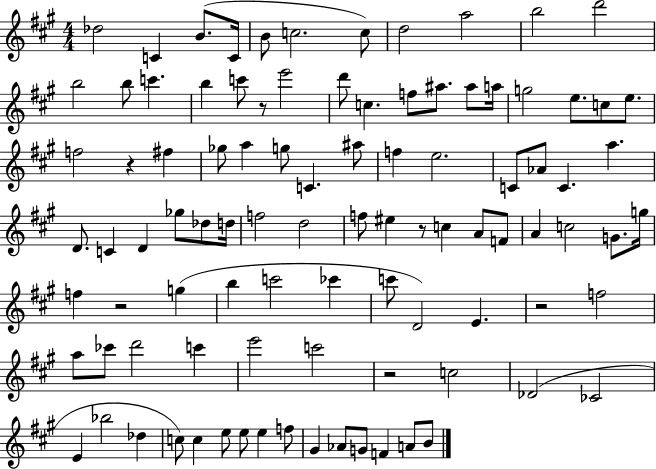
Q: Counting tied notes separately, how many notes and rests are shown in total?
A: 96